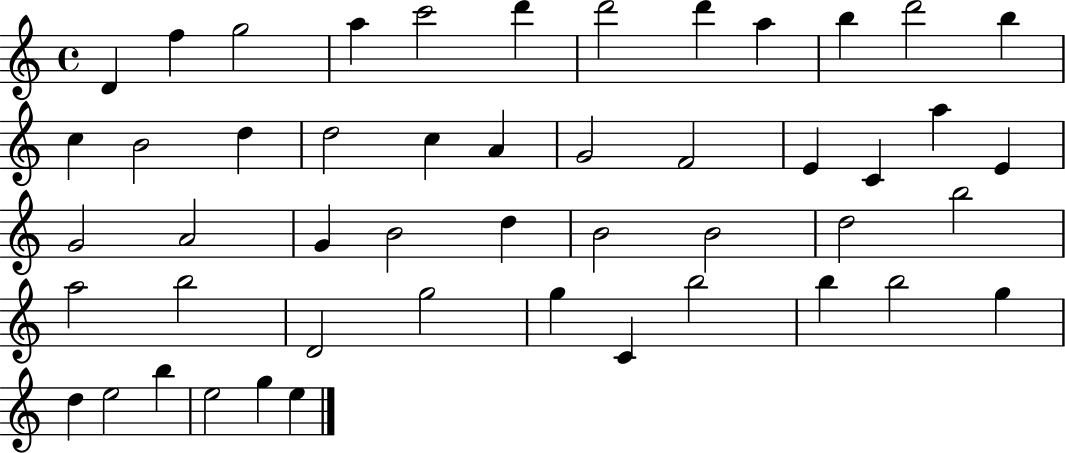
{
  \clef treble
  \time 4/4
  \defaultTimeSignature
  \key c \major
  d'4 f''4 g''2 | a''4 c'''2 d'''4 | d'''2 d'''4 a''4 | b''4 d'''2 b''4 | \break c''4 b'2 d''4 | d''2 c''4 a'4 | g'2 f'2 | e'4 c'4 a''4 e'4 | \break g'2 a'2 | g'4 b'2 d''4 | b'2 b'2 | d''2 b''2 | \break a''2 b''2 | d'2 g''2 | g''4 c'4 b''2 | b''4 b''2 g''4 | \break d''4 e''2 b''4 | e''2 g''4 e''4 | \bar "|."
}